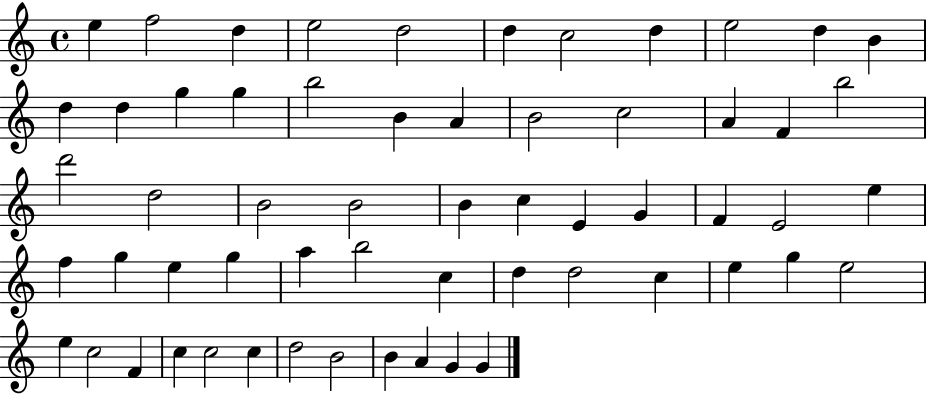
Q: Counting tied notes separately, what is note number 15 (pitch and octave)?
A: G5